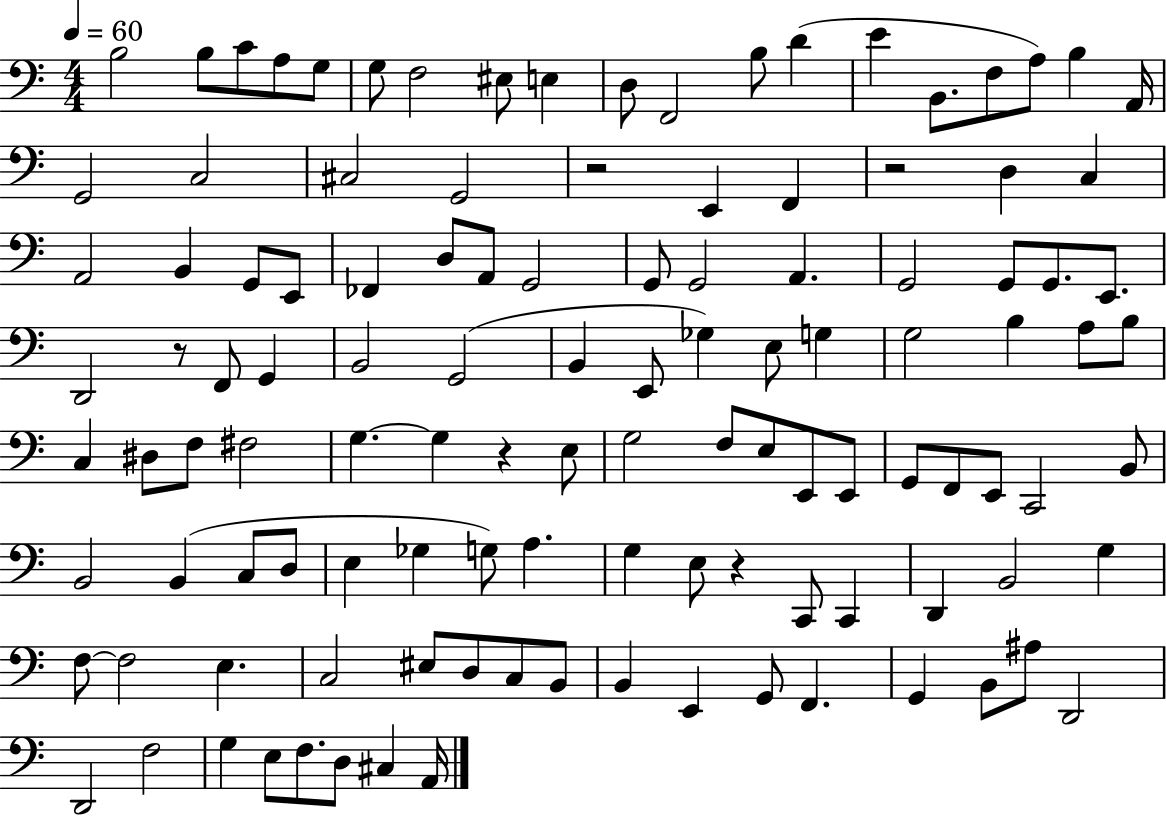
{
  \clef bass
  \numericTimeSignature
  \time 4/4
  \key c \major
  \tempo 4 = 60
  b2 b8 c'8 a8 g8 | g8 f2 eis8 e4 | d8 f,2 b8 d'4( | e'4 b,8. f8 a8) b4 a,16 | \break g,2 c2 | cis2 g,2 | r2 e,4 f,4 | r2 d4 c4 | \break a,2 b,4 g,8 e,8 | fes,4 d8 a,8 g,2 | g,8 g,2 a,4. | g,2 g,8 g,8. e,8. | \break d,2 r8 f,8 g,4 | b,2 g,2( | b,4 e,8 ges4) e8 g4 | g2 b4 a8 b8 | \break c4 dis8 f8 fis2 | g4.~ g4 r4 e8 | g2 f8 e8 e,8 e,8 | g,8 f,8 e,8 c,2 b,8 | \break b,2 b,4( c8 d8 | e4 ges4 g8) a4. | g4 e8 r4 c,8 c,4 | d,4 b,2 g4 | \break f8~ f2 e4. | c2 eis8 d8 c8 b,8 | b,4 e,4 g,8 f,4. | g,4 b,8 ais8 d,2 | \break d,2 f2 | g4 e8 f8. d8 cis4 a,16 | \bar "|."
}